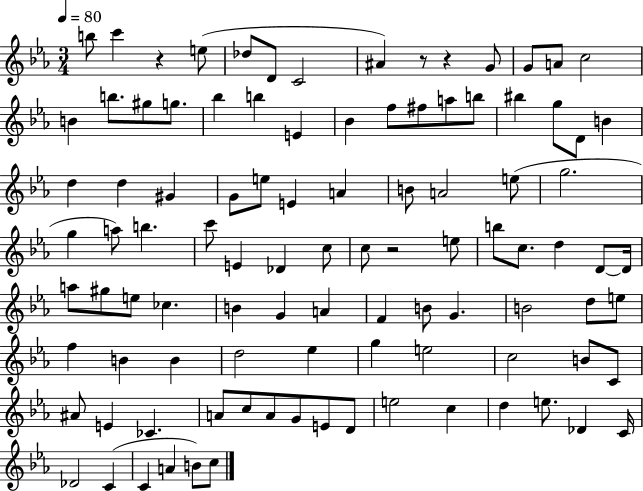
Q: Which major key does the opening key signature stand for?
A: Eb major